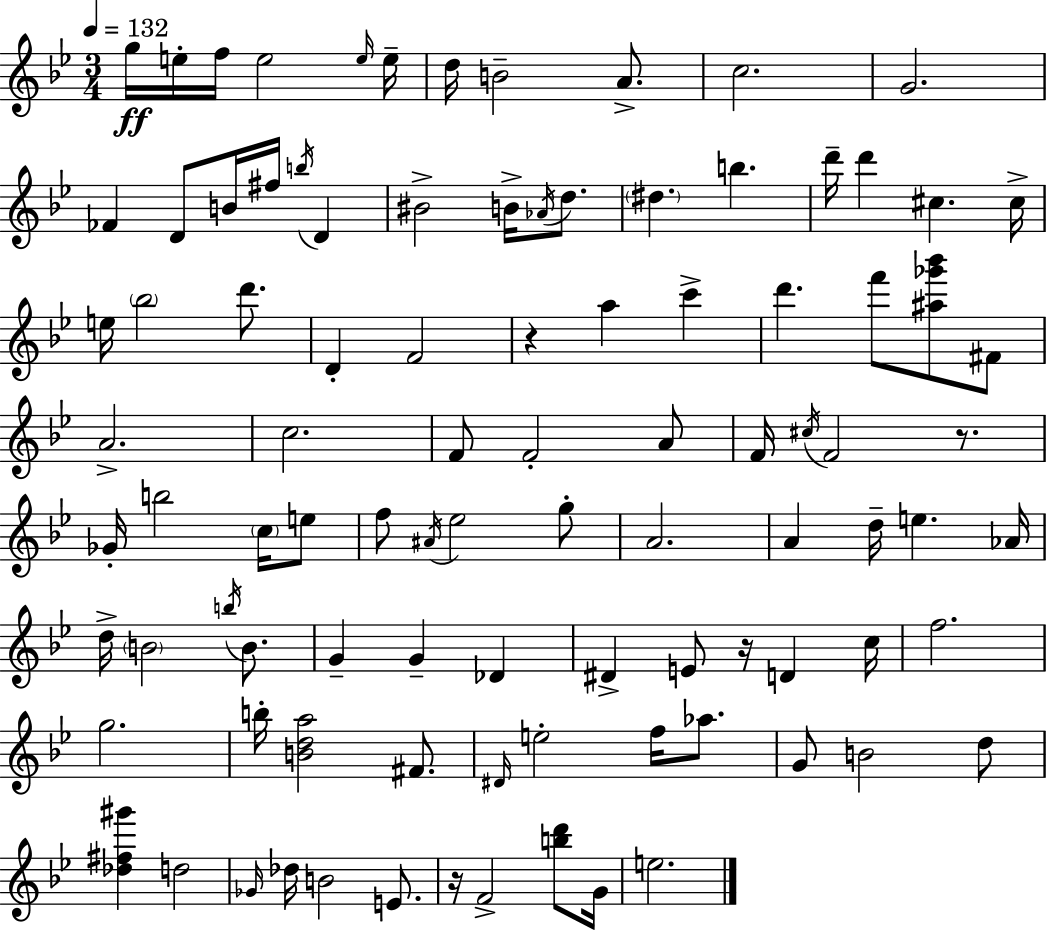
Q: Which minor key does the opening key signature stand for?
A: G minor